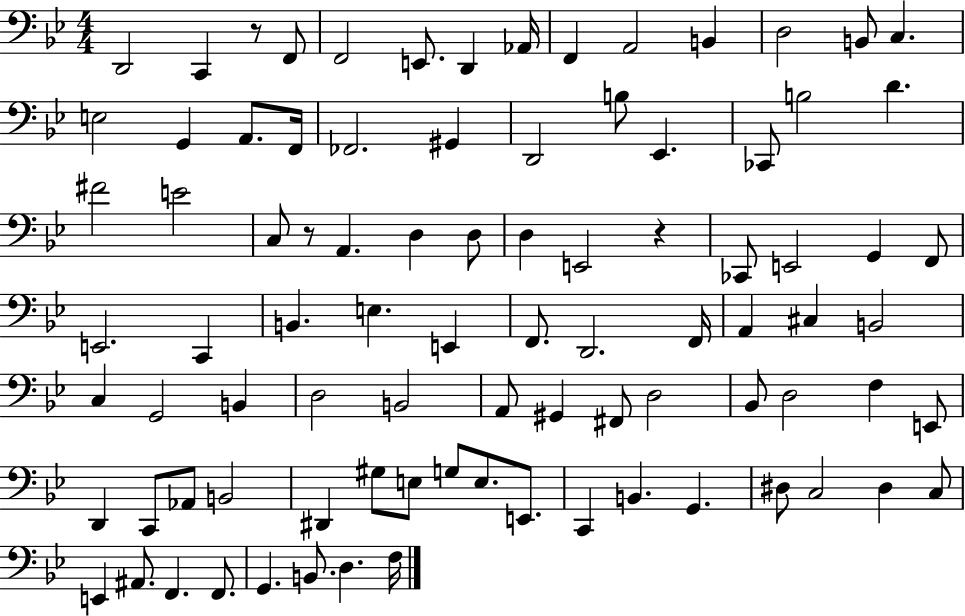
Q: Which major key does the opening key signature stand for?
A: Bb major